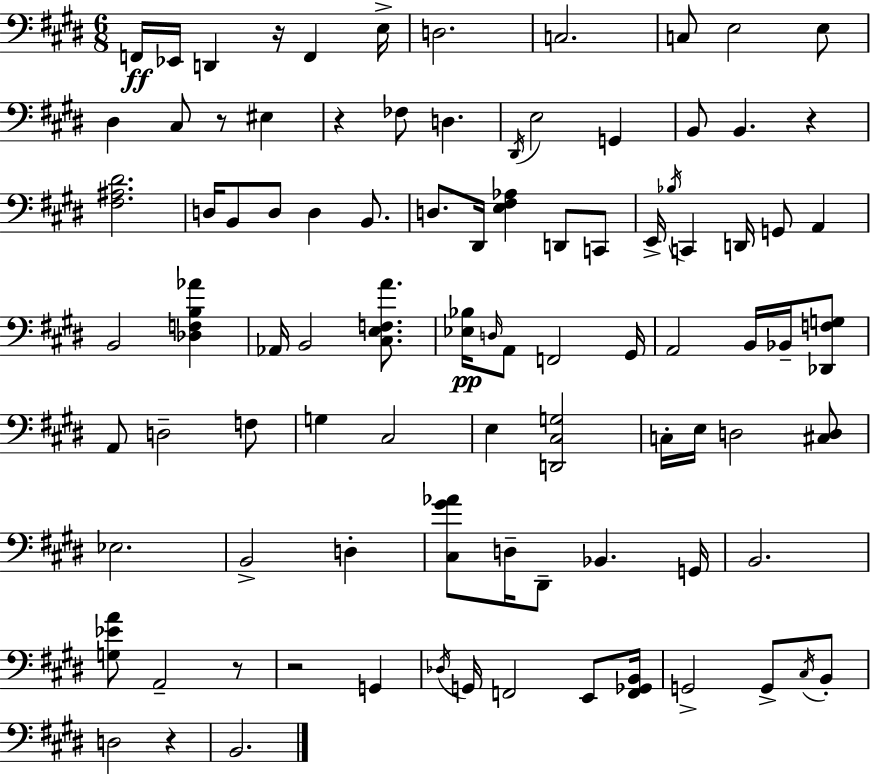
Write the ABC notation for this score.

X:1
T:
M:6/8
L:1/8
K:E clef=bass
!ff!=F,,/2 _E,,/2 =D,,2 z/2 =F,,2 !accent!=E,/2 | =D,6 | =C,6 | =C, E,4 E, |
D,2 C, z ^E,2 | z2 _F, =D,3 | {/D,,/2} E,4 =G,,2 | B,, B,,3 z2 |
[F,^A,D]6 | =D,/2 B,, =D, =D,2 B,,3/2 | =D,3/2 ^D,,/2 [E,F,_A,]2 =D,, =C,, | !accent!E,,/2 {/_B,/2} =C,,2 =D,,/2 =G,, A,,2 |
B,,4 [_D,=F,B,_A]2 | _A,,/2 B,,4 [C,E,=F,=A]3/2 | !pp![_E,_B,]/2 {=D,/2} A,, =F,,4 G,,/2 | A,,4 B,,/2 !tenuto!_B,,/2 [_D,,=F,=G,] |
A,, !tenuto!=D,4 =F, | =G,2 C,4 | E,2 [=D,,C,=G,]4 | .=C,/2 E,/2 =D,4 [^C,=D,] |
_E,6 | !accent!B,,4 .=D,2 | [C,G_A] !tenuto!=D,/2 !tenuto!^D,, _B,,3 =G,,/2 | B,,6 |
[=G,_EA] !tenuto!A,,4 z | z4 =G,,2 | {/_D,/2} =G,,/2 =F,,4 E,, [=F,,_G,,B,,]/2 | !accent!=G,,4 !accent!=G,, {/C,/2} .B,, |
=D,4 z2 | B,,6 |]